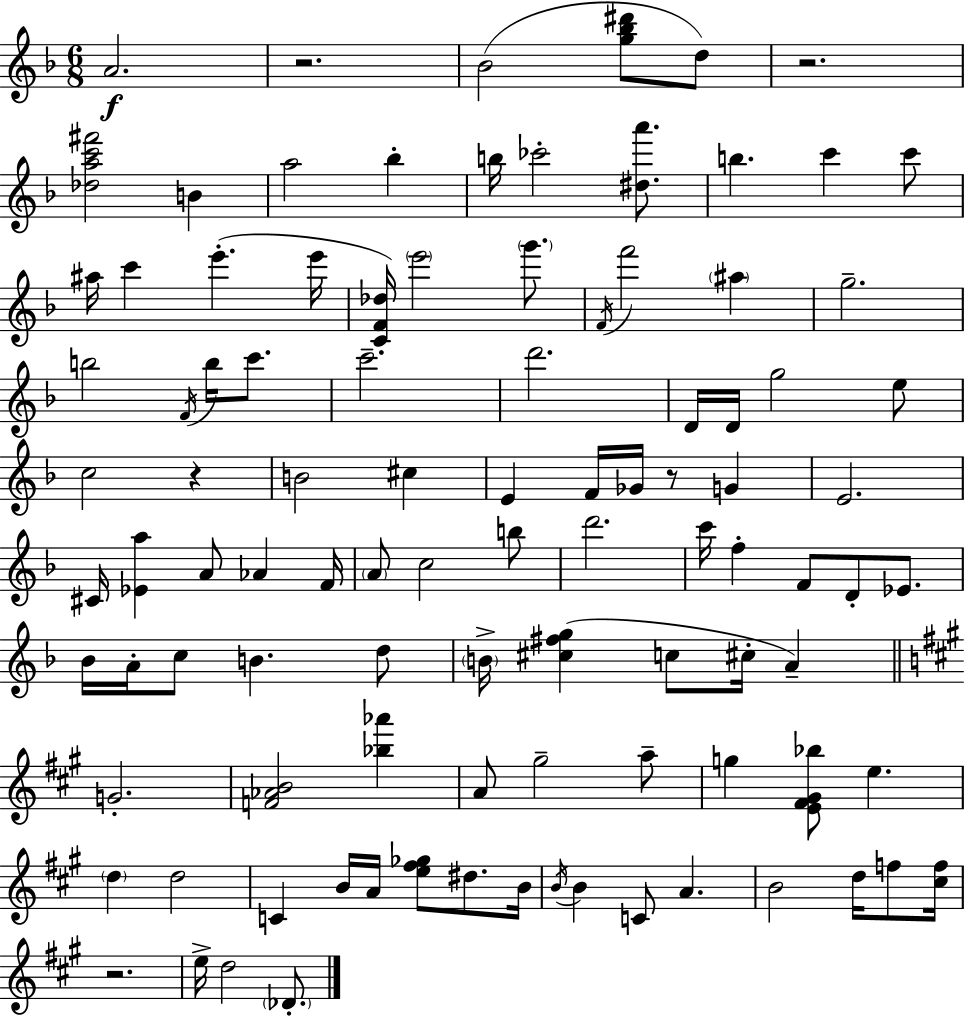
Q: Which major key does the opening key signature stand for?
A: F major